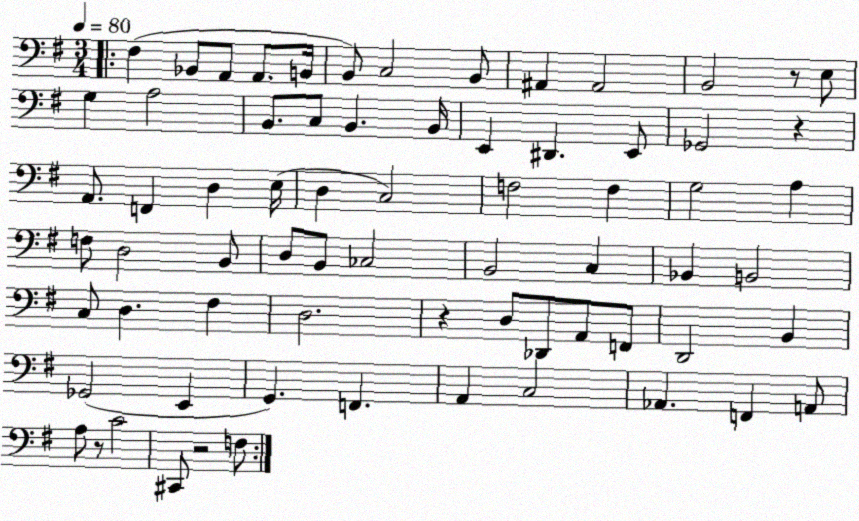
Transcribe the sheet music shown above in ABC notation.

X:1
T:
M:3/4
L:1/8
Q:1/4=80
K:G clef=bass
|: (F,2 _B,, A,, A,,3/2 =B,,/2 | B,,) C,4 B,, | ^A,,2 ^A,,4 | B,,4 z E, |
G,2 A,4 | B,,3/2 C, B,,3 B,,/2 | E,,2 ^D,,3 E,, | _G,,4 z2 |
A,,3/2 =F,,2 D,2 (E,/2 | D,2 C,4) | =F,4 =F,2 | G,4 A,2 |
=F, D,4 B,, | D, B,, _C,4 | B,,4 C,2 | _B,,2 =B,,4 |
C, D,3 F,2 | D,6 | z2 D, _D,, A,, =F,, | D,,4 B,,2 |
(_G,,4 E,,2 | G,,3) =F,,3 | A,,2 C,4 | _A,,3 =F,,2 =A,, |
A, z C4 | ^C,, z4 =F, :|